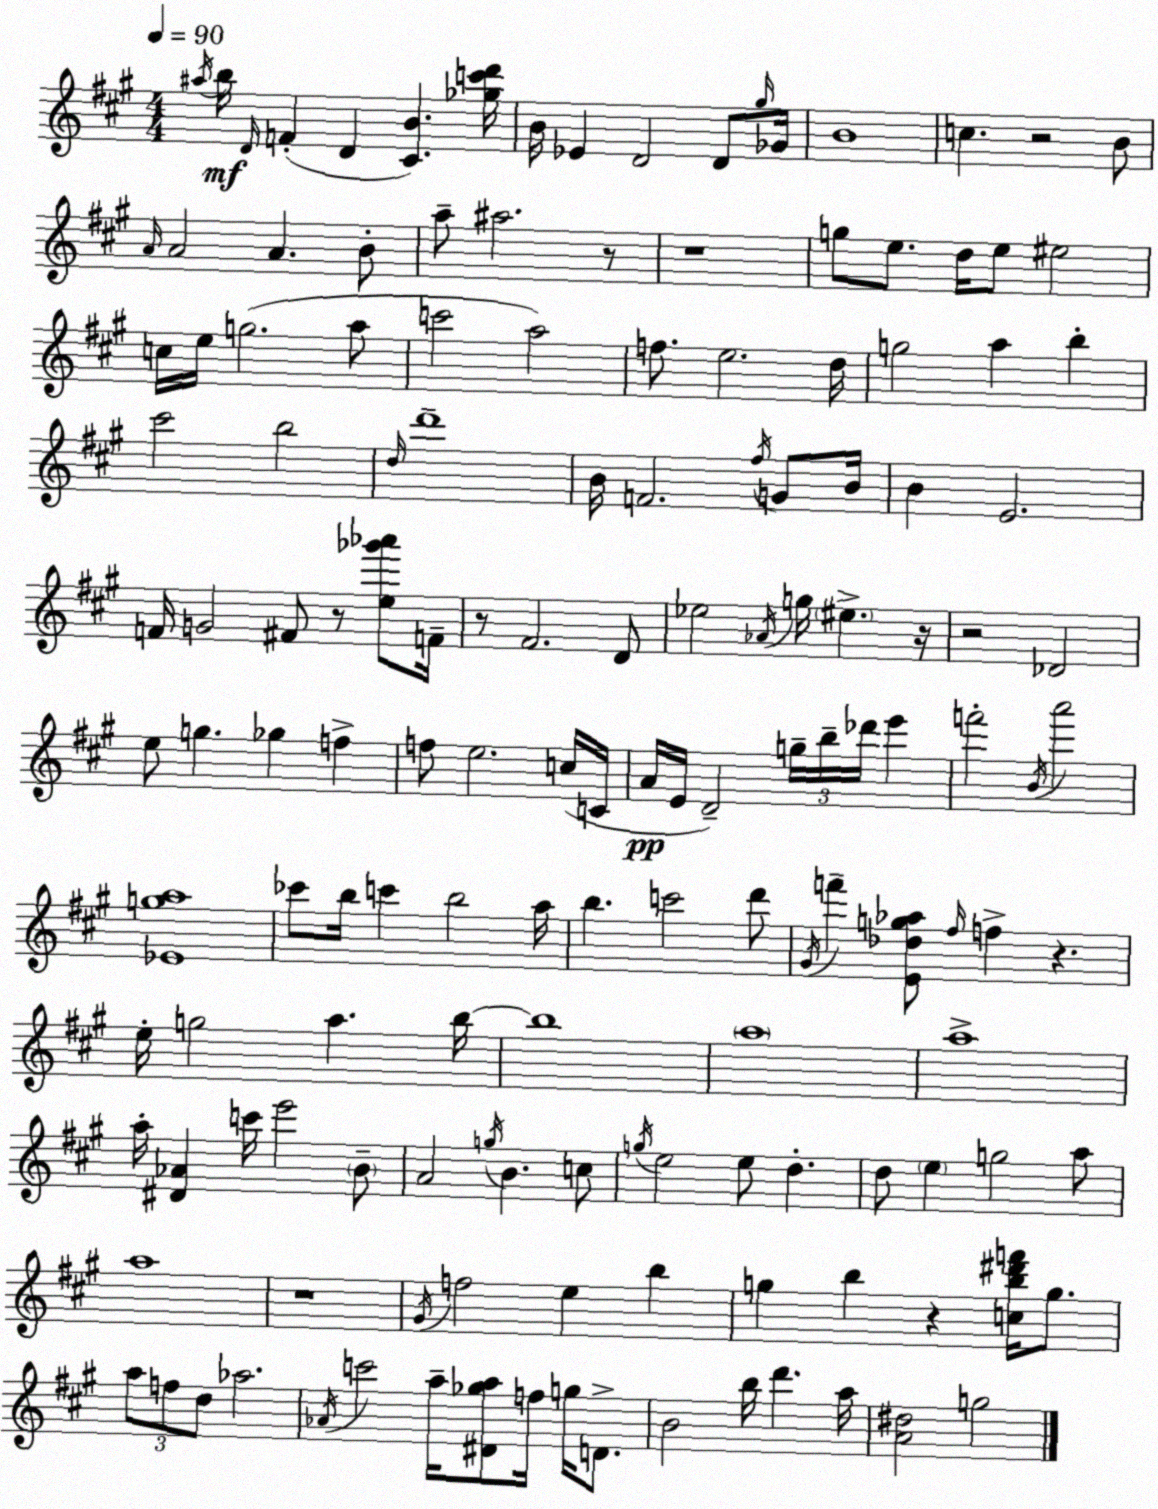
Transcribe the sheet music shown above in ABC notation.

X:1
T:
M:4/4
L:1/8
Q:1/4=90
K:A
{/^a/2} !mf!b/2 {D/2} (.=F2 D2 [CB]3) [_g=c'd']/2 | B/2 _E2 D4 D {g/2} _G/2 | B8 | =c3 z4 B |
{A/2} A4 A3 .B | !tenuto!a ^a6 z | z8 | =g e3/2 d/2 e ^e4 |
=c/2 e/2 (=g6 a | =c'4 a4) | =f3/2 e6 d/2 | =g4 a2 .b2 |
c'4 b4 | {d/2} !tenuto!d'8 | B/2 =F6 {/^f/2} =G B/2 | B2 E6 |
=F/2 =G4 ^F z [e_g'_a'] !tenuto!=F/2 | z F6 D | _e4 {/_A/2} =g/2 !accent!^e3 z/2 | z4 _D4 |
e =g3 _g2 !accent!=f2 | =f e6 (=c/2 =C/2 | !pp!A/2 E/2 !tenuto!D4) (3!tenuto!=g/2 !tenuto!b/2 _d'/2 e'2 | .=f'4 {/B/2} a'4 |
[_E=ga]8 | _c' b/2 =c'2 b4 a/2 | b3 =c'4 d' | {/G/2} !tenuto!=f'2 [E_d=g_a] {^f/2} !accent!=f2 z3 |
.e/2 =g4 a3 b/2- | b8 | a8 | !accent!a8 |
.a/2 [^D_A]2 =c'/2 e'4 !tenuto!B | A4 {/=g/2} B3 =c | {/=g/2} e4 e .d3 | d e2 =g4 a |
a8 | z8 | {/G/2} =f4 e2 b2 | =g2 b2 z2 [=cb^d'=f']/2 =g3/2 |
(3a =f d _a6 | {/_A/2} =c'4 !tenuto!=a/2 [^D_g=a] =f/2 =g/2 !accent!=D3/2 | B4 b/2 d'3 a/2 | [A^d]4 =g4 |]